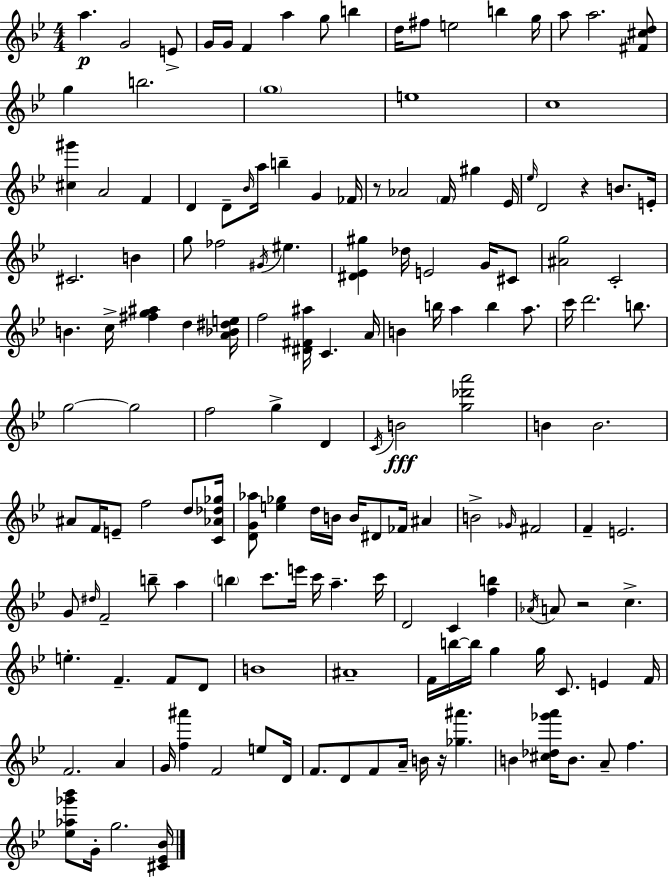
{
  \clef treble
  \numericTimeSignature
  \time 4/4
  \key bes \major
  a''4.\p g'2 e'8-> | g'16 g'16 f'4 a''4 g''8 b''4 | d''16 fis''8 e''2 b''4 g''16 | a''8 a''2. <fis' cis'' d''>8 | \break g''4 b''2. | \parenthesize g''1 | e''1 | c''1 | \break <cis'' gis'''>4 a'2 f'4 | d'4 d'8-- \grace { bes'16 } a''16 b''4-- g'4 fes'16 | r8 aes'2 \parenthesize f'16 gis''4 ees'16 | \grace { ees''16 } d'2 r4 b'8. e'16-. | \break cis'2. b'4 | g''8 fes''2 \acciaccatura { gis'16 } eis''4. | <dis' ees' gis''>4 des''16 e'2 g'16 cis'8 | <ais' g''>2 c'2-. | \break b'4. c''16-> <fis'' g'' ais''>4 d''4 <a' bes' dis'' e''>16 | f''2 <dis' fis' ais''>16 c'4. a'16 | b'4 b''16 a''4 b''4 a''8. | c'''16 d'''2. b''8. | \break g''2~ g''2 | f''2 g''4-> d'4 | \acciaccatura { c'16 } b'2\fff <g'' des''' a'''>2 | b'4 b'2. | \break ais'8 f'16 e'8-- f''2 d''8 <c' aes' des'' ges''>16 | <d' g' aes''>8 <e'' ges''>4 d''16 b'16 b'16 dis'8 fes'16 ais'4 | b'2-> \grace { ges'16 } fis'2 | f'4-- e'2. | \break g'8 \grace { dis''16 } f'2-- b''8-- a''4 | \parenthesize b''4 c'''8. e'''16 c'''16 a''4.-- c'''16 | d'2 c'4 <f'' b''>4 | \acciaccatura { aes'16 } a'8 r2 c''4.-> | \break e''4.-. f'4.-- f'8 d'8 | b'1 | ais'1-- | f'16 b''16~ b''16 g''4 g''16 c'8. e'4 f'16 | \break f'2. a'4 | g'16 <f'' ais'''>4 f'2 e''8 d'16 | f'8. d'8 f'8 a'16-- b'16 r16 <ges'' ais'''>4. | b'4 <cis'' des'' ges''' a'''>16 b'8. a'8-- f''4. | \break <ees'' aes'' ges''' bes'''>8 g'16-. g''2. <cis' ees' bes'>16 | \bar "|."
}